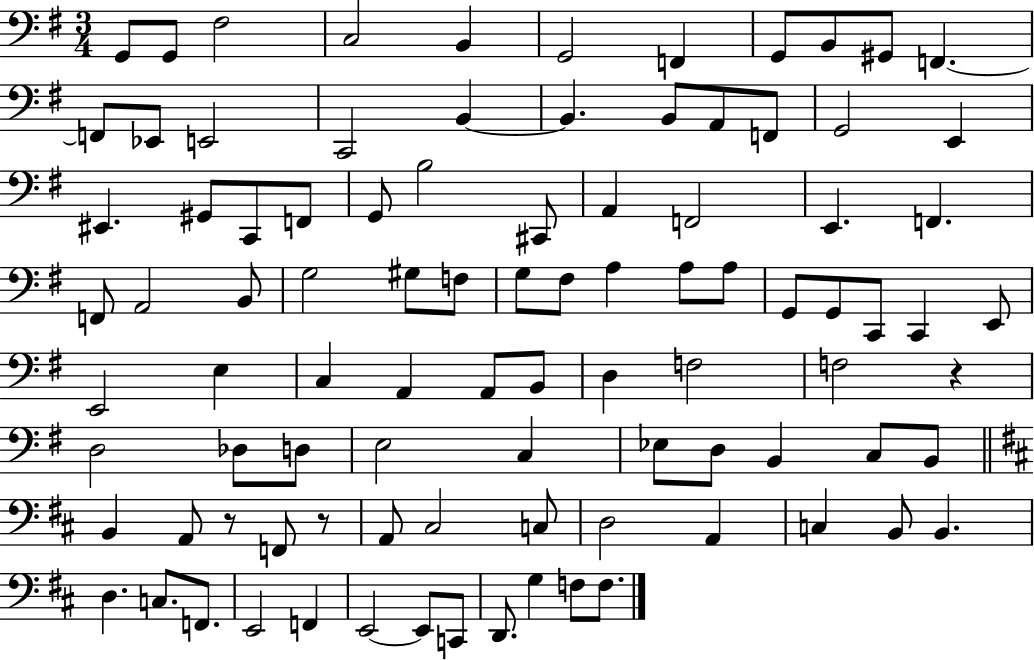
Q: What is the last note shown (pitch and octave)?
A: F3